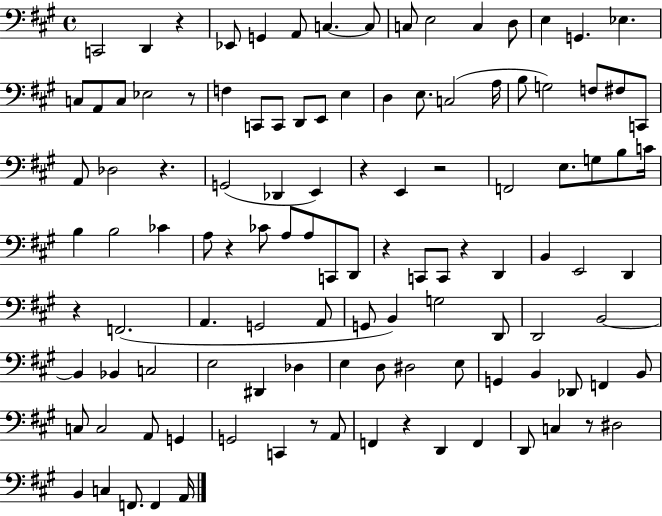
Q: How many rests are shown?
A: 12